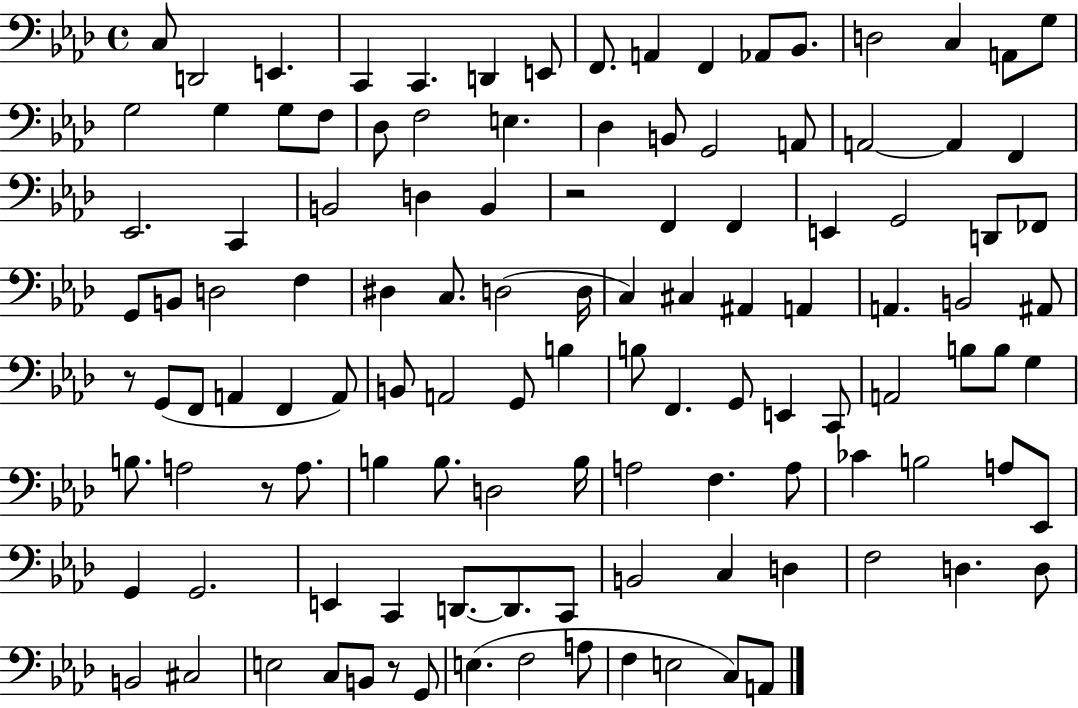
{
  \clef bass
  \time 4/4
  \defaultTimeSignature
  \key aes \major
  c8 d,2 e,4. | c,4 c,4. d,4 e,8 | f,8. a,4 f,4 aes,8 bes,8. | d2 c4 a,8 g8 | \break g2 g4 g8 f8 | des8 f2 e4. | des4 b,8 g,2 a,8 | a,2~ a,4 f,4 | \break ees,2. c,4 | b,2 d4 b,4 | r2 f,4 f,4 | e,4 g,2 d,8 fes,8 | \break g,8 b,8 d2 f4 | dis4 c8. d2( d16 | c4) cis4 ais,4 a,4 | a,4. b,2 ais,8 | \break r8 g,8( f,8 a,4 f,4 a,8) | b,8 a,2 g,8 b4 | b8 f,4. g,8 e,4 c,8 | a,2 b8 b8 g4 | \break b8. a2 r8 a8. | b4 b8. d2 b16 | a2 f4. a8 | ces'4 b2 a8 ees,8 | \break g,4 g,2. | e,4 c,4 d,8.~ d,8. c,8 | b,2 c4 d4 | f2 d4. d8 | \break b,2 cis2 | e2 c8 b,8 r8 g,8 | e4.( f2 a8 | f4 e2 c8) a,8 | \break \bar "|."
}